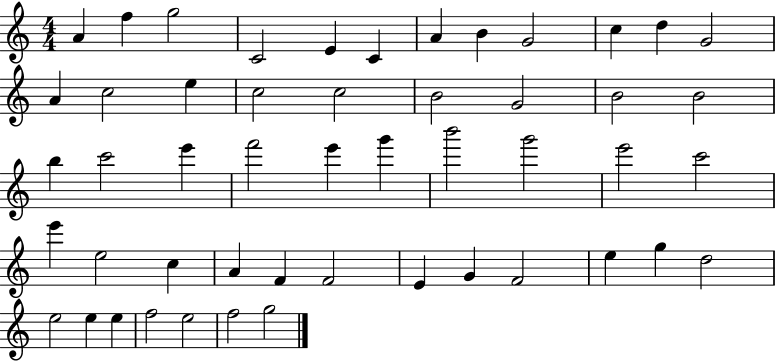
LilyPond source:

{
  \clef treble
  \numericTimeSignature
  \time 4/4
  \key c \major
  a'4 f''4 g''2 | c'2 e'4 c'4 | a'4 b'4 g'2 | c''4 d''4 g'2 | \break a'4 c''2 e''4 | c''2 c''2 | b'2 g'2 | b'2 b'2 | \break b''4 c'''2 e'''4 | f'''2 e'''4 g'''4 | b'''2 g'''2 | e'''2 c'''2 | \break e'''4 e''2 c''4 | a'4 f'4 f'2 | e'4 g'4 f'2 | e''4 g''4 d''2 | \break e''2 e''4 e''4 | f''2 e''2 | f''2 g''2 | \bar "|."
}